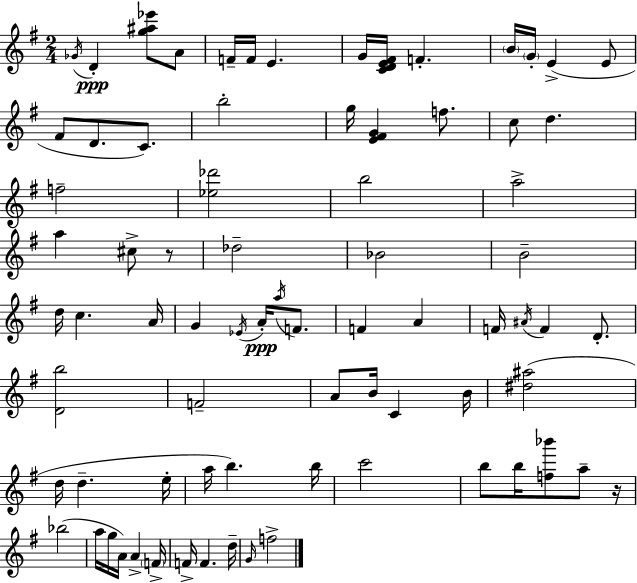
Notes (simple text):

{Gb4/s} D4/q [G5,A#5,Eb6]/e A4/e F4/s F4/s E4/q. G4/s [C4,D4,E4,F#4]/s F4/q. B4/s G4/s E4/q E4/e F#4/e D4/e. C4/e. B5/h G5/s [E4,F#4,G4]/q F5/e. C5/e D5/q. F5/h [Eb5,Db6]/h B5/h A5/h A5/q C#5/e R/e Db5/h Bb4/h B4/h D5/s C5/q. A4/s G4/q {Eb4/s} A4/s {A5/s} F4/e. F4/q A4/q F4/s {A#4/s} F4/q D4/e. [D4,B5]/h F4/h A4/e B4/s C4/q B4/s [D#5,A#5]/h D5/s D5/q. E5/s A5/s B5/q. B5/s C6/h B5/e B5/s [F5,Bb6]/e A5/e R/s Bb5/h A5/s G5/s A4/s A4/q F4/s F4/s F4/q. D5/s {G4/s} F5/h